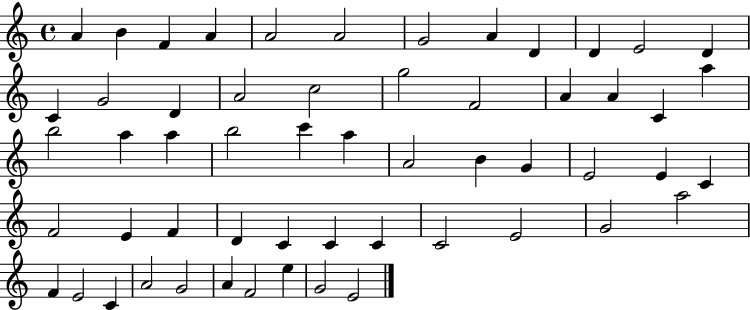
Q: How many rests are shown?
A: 0